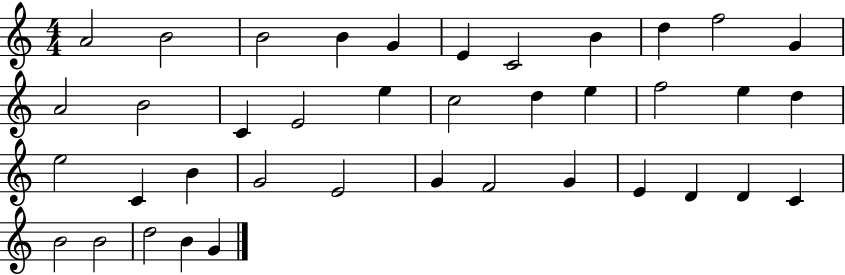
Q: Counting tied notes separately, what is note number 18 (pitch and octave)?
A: D5